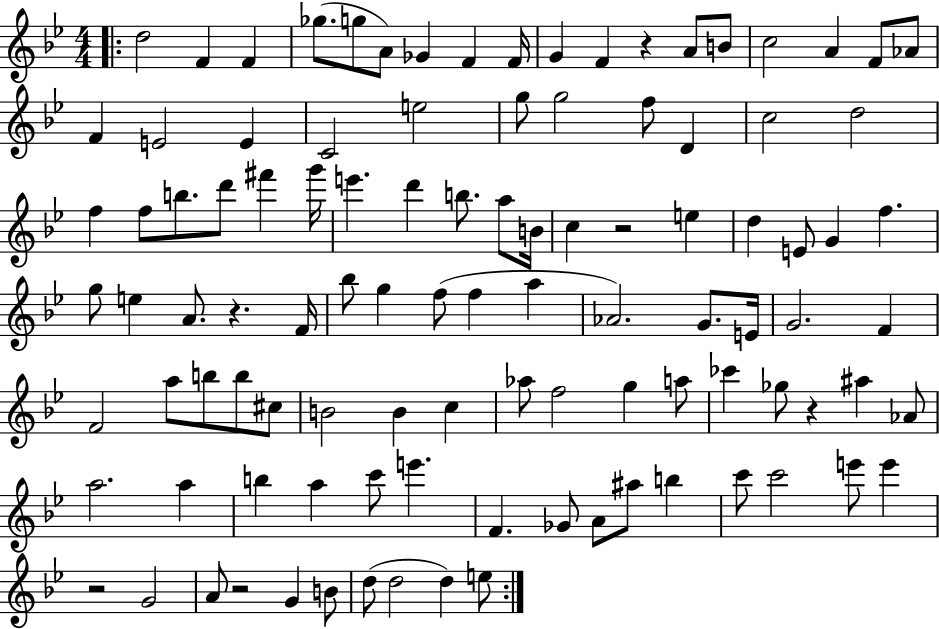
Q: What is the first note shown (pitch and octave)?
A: D5